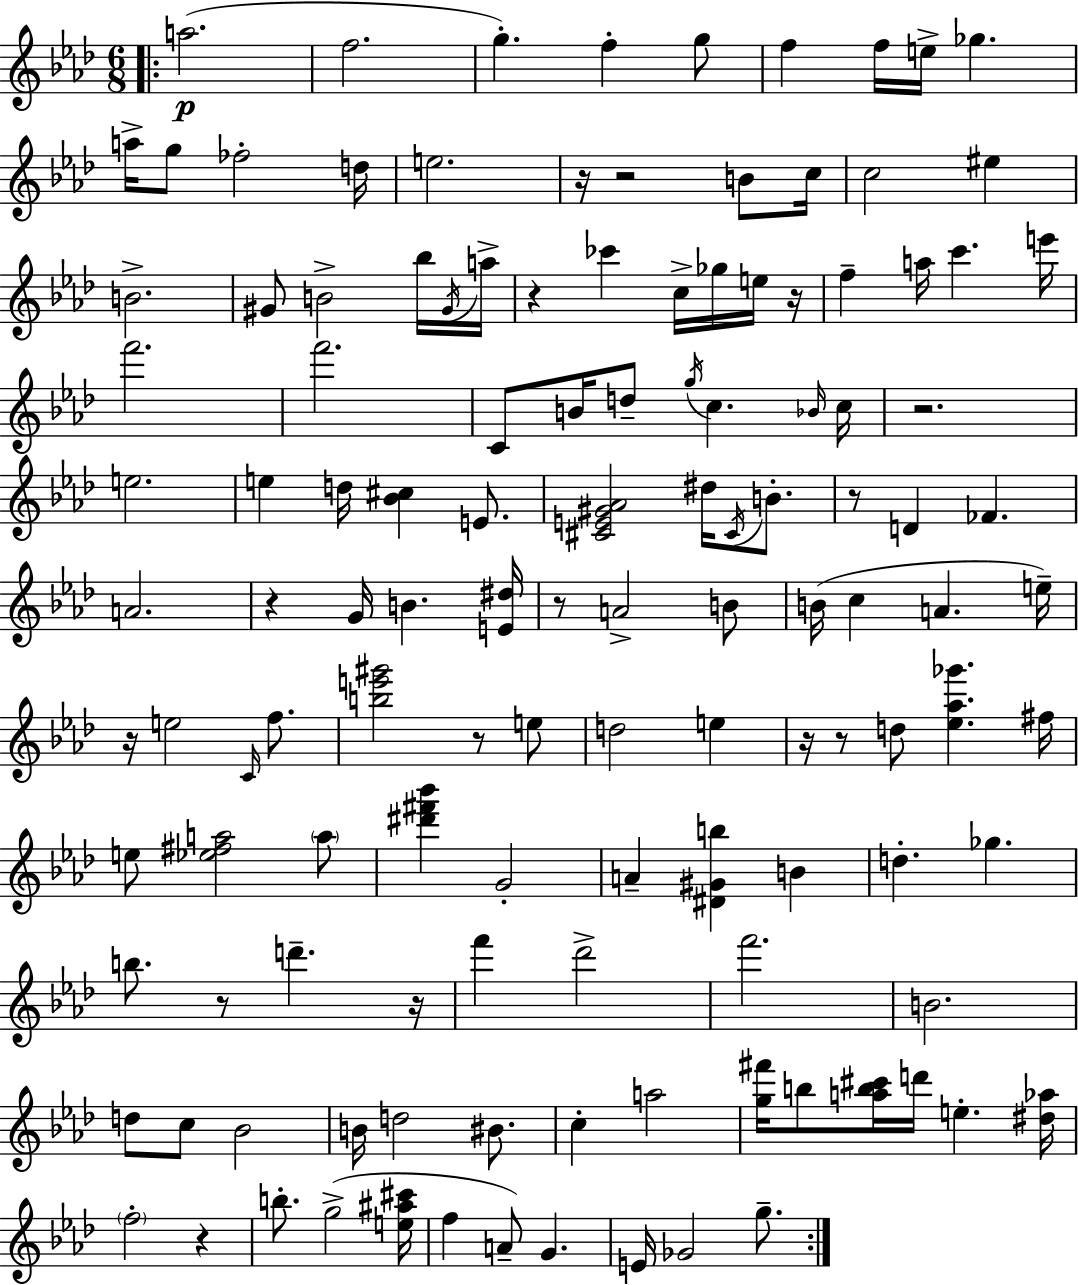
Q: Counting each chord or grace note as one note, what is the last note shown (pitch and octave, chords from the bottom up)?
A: G5